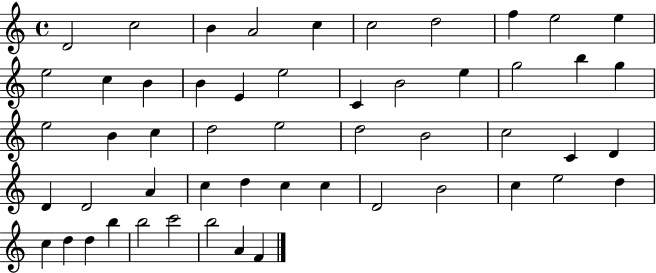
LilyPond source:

{
  \clef treble
  \time 4/4
  \defaultTimeSignature
  \key c \major
  d'2 c''2 | b'4 a'2 c''4 | c''2 d''2 | f''4 e''2 e''4 | \break e''2 c''4 b'4 | b'4 e'4 e''2 | c'4 b'2 e''4 | g''2 b''4 g''4 | \break e''2 b'4 c''4 | d''2 e''2 | d''2 b'2 | c''2 c'4 d'4 | \break d'4 d'2 a'4 | c''4 d''4 c''4 c''4 | d'2 b'2 | c''4 e''2 d''4 | \break c''4 d''4 d''4 b''4 | b''2 c'''2 | b''2 a'4 f'4 | \bar "|."
}